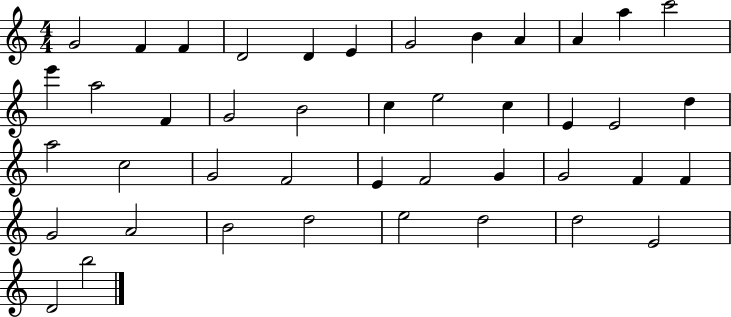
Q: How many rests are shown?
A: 0